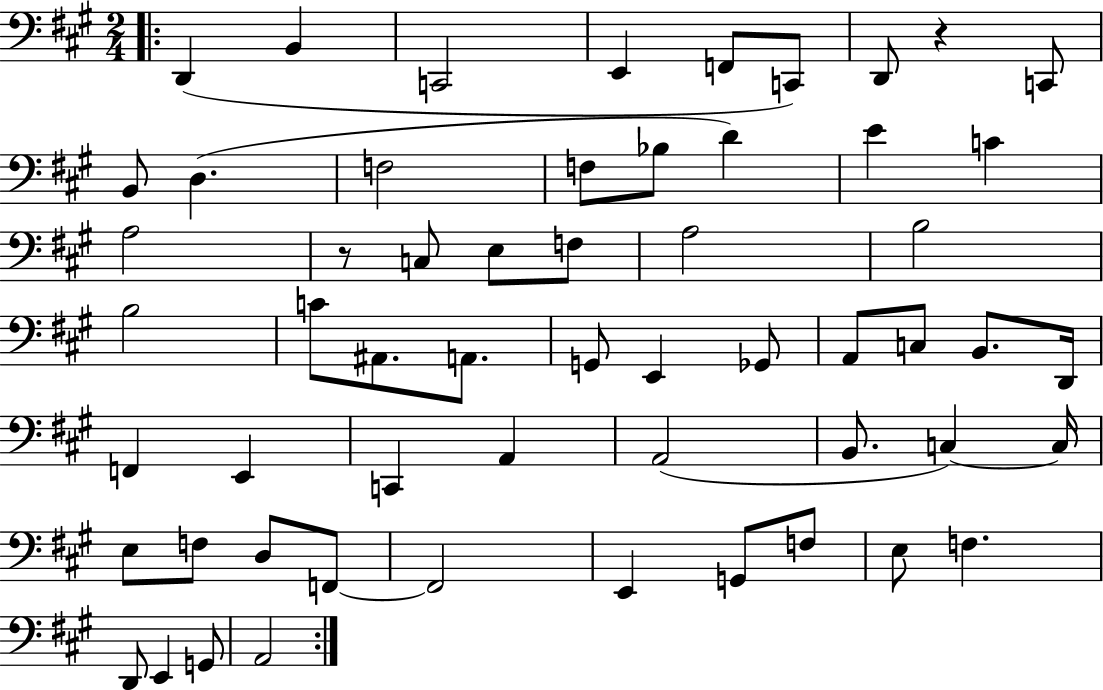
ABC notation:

X:1
T:
M:2/4
L:1/8
K:A clef=bass
|: (D,,2 B,,2 | =C,,4 | E,,2 =F,, =C,,) | D,, z2 =C,, |
B,, (D,3 | =F,4 | =F, _B, D2) | E2 =C2 |
A,4 | z =C, E, =F, | A,4 | B,4 |
B,4 | =C ^A,,3/2 =A,,3/2 | =G,, E,,2 _G,, | A,, =C, B,,3/2 D,,/2 |
=F,,2 E,,2 | =C,,2 A,,2 | (A,,4 | B,,3/2 =C,2-) =C,/2 |
E, =F, D, =F,,- | =F,,4 | E,,2 =G,, =F, | E, =F,3 |
D,, E,,2 =G,, | A,,4 :|